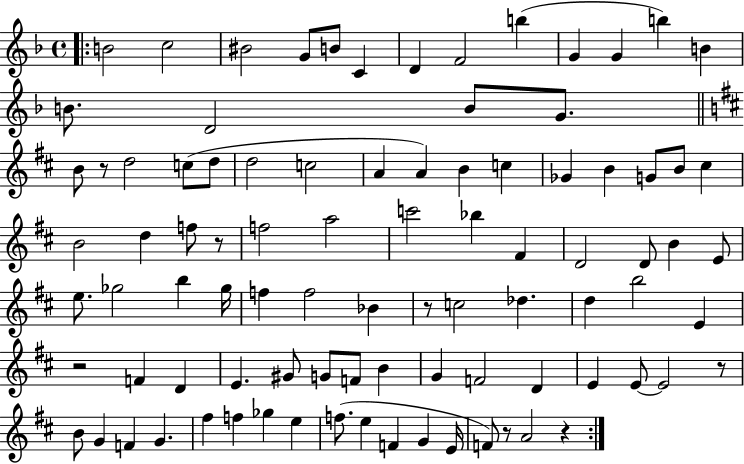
B4/h C5/h B#4/h G4/e B4/e C4/q D4/q F4/h B5/q G4/q G4/q B5/q B4/q B4/e. D4/h B4/e G4/e. B4/e R/e D5/h C5/e D5/e D5/h C5/h A4/q A4/q B4/q C5/q Gb4/q B4/q G4/e B4/e C#5/q B4/h D5/q F5/e R/e F5/h A5/h C6/h Bb5/q F#4/q D4/h D4/e B4/q E4/e E5/e. Gb5/h B5/q Gb5/s F5/q F5/h Bb4/q R/e C5/h Db5/q. D5/q B5/h E4/q R/h F4/q D4/q E4/q. G#4/e G4/e F4/e B4/q G4/q F4/h D4/q E4/q E4/e E4/h R/e B4/e G4/q F4/q G4/q. F#5/q F5/q Gb5/q E5/q F5/e. E5/q F4/q G4/q E4/s F4/e R/e A4/h R/q